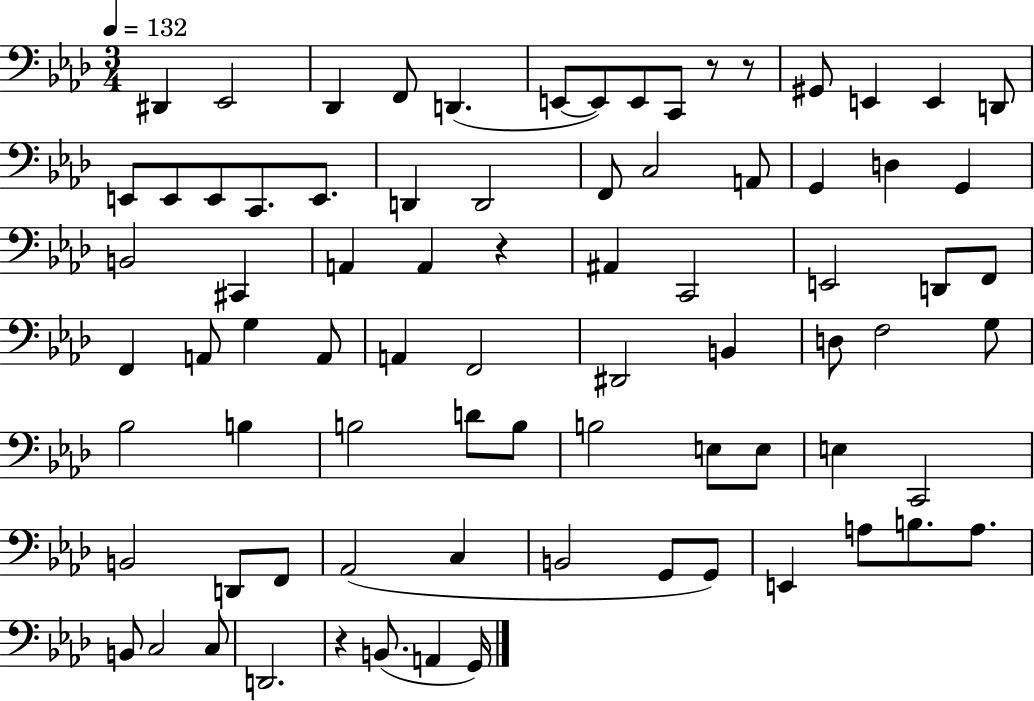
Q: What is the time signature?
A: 3/4